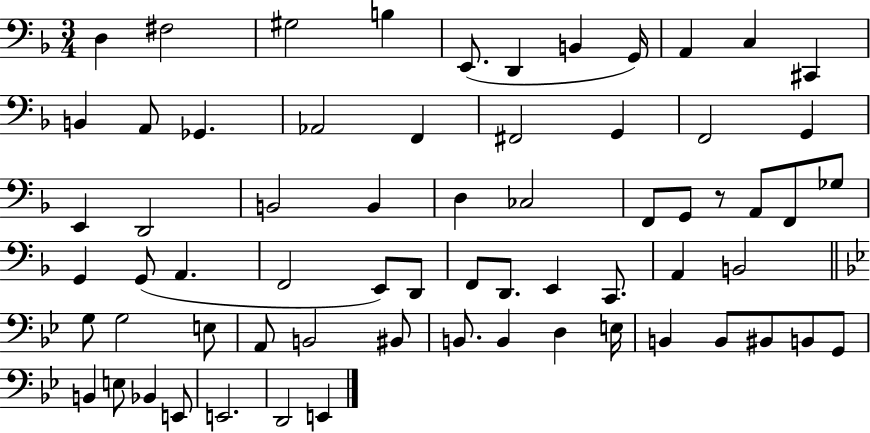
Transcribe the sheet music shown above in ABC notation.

X:1
T:
M:3/4
L:1/8
K:F clef=bass
D,2 ^F,4 | ^G,4 =B,2 | (E,,3/2 D,,2 =B,,2 G,,/2) | A,,2 C,2 ^C,,2 |
=B,,2 A,, _G,,3 | _A,,4 F,,2 | ^F,,4 G,,2 | F,,4 G,,2 |
E,,2 D,,4 | =B,,4 =B,,2 | D,2 _C,4 | F,, G,, z A,, F,, _G, |
G,,2 (G,, A,,3 | F,,4 E,,) D,, | F,, D,,3/2 E,,2 C,,3/2 | A,,2 =B,,4 ||
K:Bb clef=bass
G, G,4 =E, | A,, =B,,4 ^B,, | =B,,3/2 =B,,2 D,2 =E,/2 | =B,,2 =B,, ^B,, =B,, G,, |
=B,,2 =E, _B,,2 =E,, | =E,,6 | D,,4 =E,,2 |]